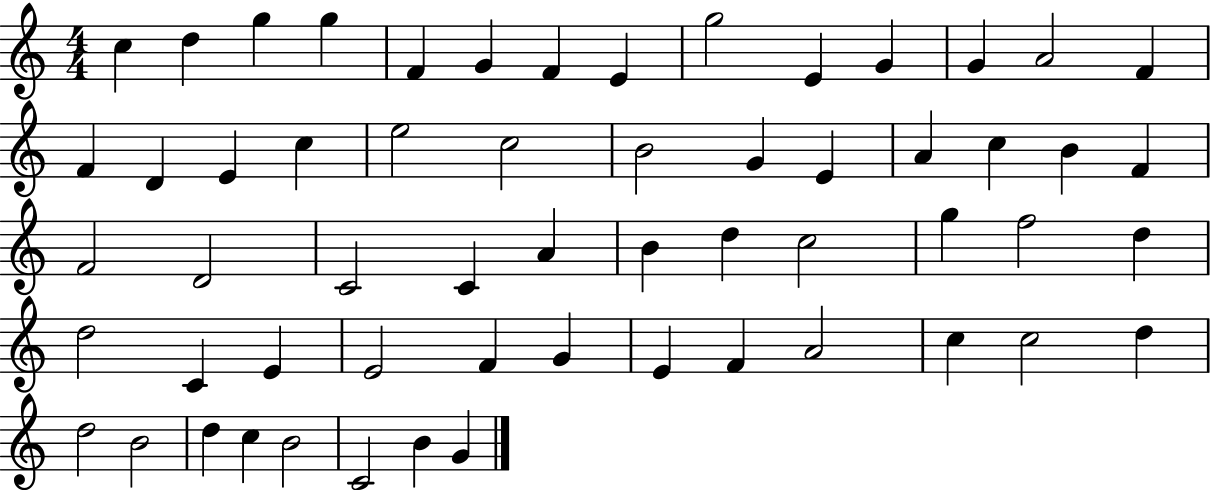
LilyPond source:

{
  \clef treble
  \numericTimeSignature
  \time 4/4
  \key c \major
  c''4 d''4 g''4 g''4 | f'4 g'4 f'4 e'4 | g''2 e'4 g'4 | g'4 a'2 f'4 | \break f'4 d'4 e'4 c''4 | e''2 c''2 | b'2 g'4 e'4 | a'4 c''4 b'4 f'4 | \break f'2 d'2 | c'2 c'4 a'4 | b'4 d''4 c''2 | g''4 f''2 d''4 | \break d''2 c'4 e'4 | e'2 f'4 g'4 | e'4 f'4 a'2 | c''4 c''2 d''4 | \break d''2 b'2 | d''4 c''4 b'2 | c'2 b'4 g'4 | \bar "|."
}